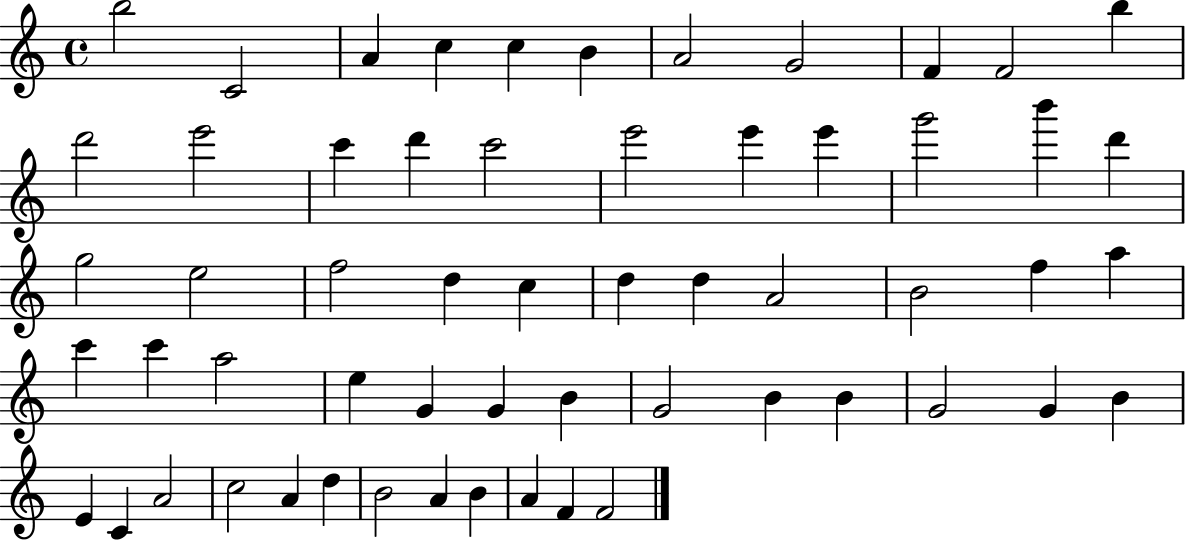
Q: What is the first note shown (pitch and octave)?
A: B5